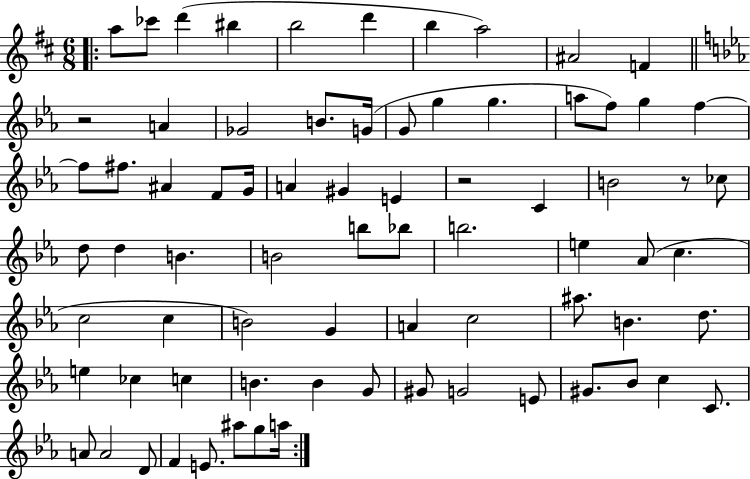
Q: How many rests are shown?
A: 3